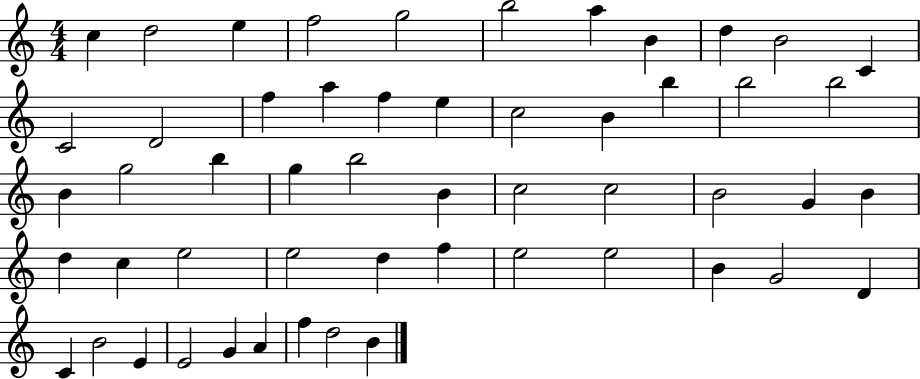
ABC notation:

X:1
T:
M:4/4
L:1/8
K:C
c2 d4 e2 | f4 g4 | b4 a2 B2 | d2 B4 C2 |
C4 D4 | f2 a2 f2 e2 | c4 B2 b2 | b4 b4 |
B2 g4 b2 | g2 b4 B2 | c4 c4 | B4 G2 B2 |
d2 c2 e4 | e4 d2 f2 | e4 e4 | B2 G4 D2 |
C2 B4 E2 | E4 G2 A2 | f2 d4 B2 |]